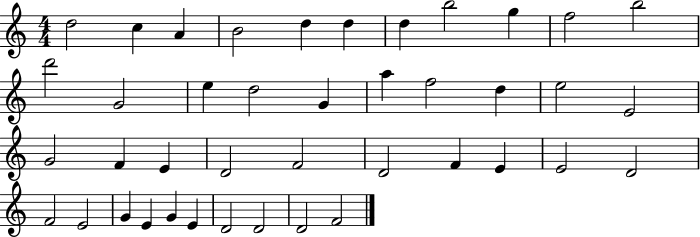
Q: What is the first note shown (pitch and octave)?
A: D5